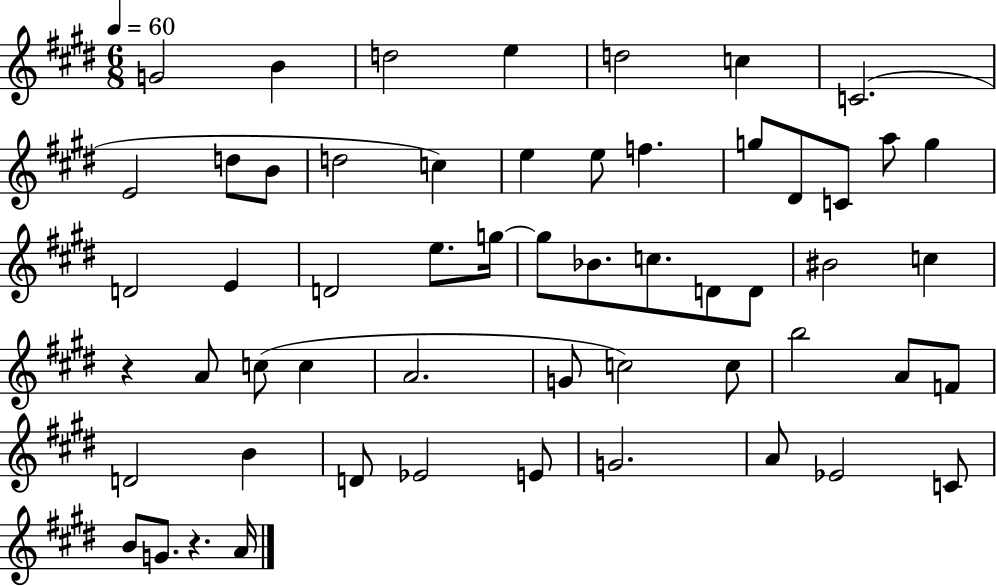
G4/h B4/q D5/h E5/q D5/h C5/q C4/h. E4/h D5/e B4/e D5/h C5/q E5/q E5/e F5/q. G5/e D#4/e C4/e A5/e G5/q D4/h E4/q D4/h E5/e. G5/s G5/e Bb4/e. C5/e. D4/e D4/e B#4/h C5/q R/q A4/e C5/e C5/q A4/h. G4/e C5/h C5/e B5/h A4/e F4/e D4/h B4/q D4/e Eb4/h E4/e G4/h. A4/e Eb4/h C4/e B4/e G4/e. R/q. A4/s